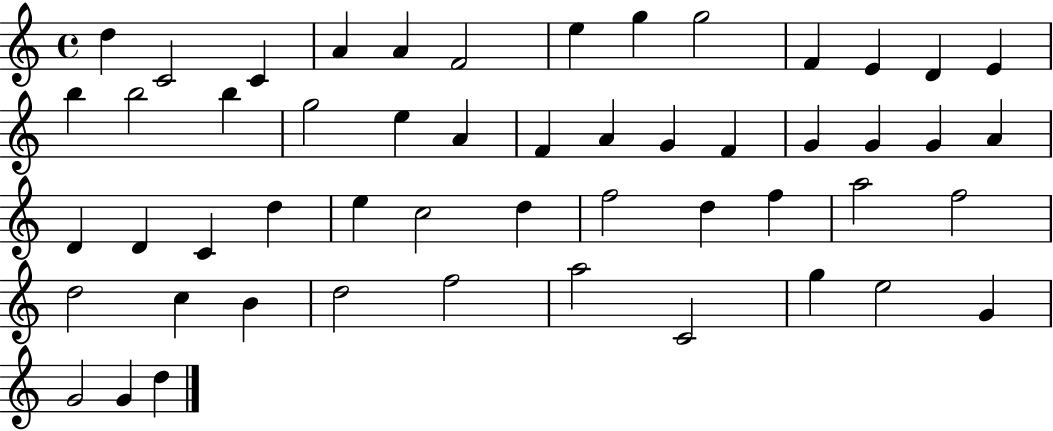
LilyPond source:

{
  \clef treble
  \time 4/4
  \defaultTimeSignature
  \key c \major
  d''4 c'2 c'4 | a'4 a'4 f'2 | e''4 g''4 g''2 | f'4 e'4 d'4 e'4 | \break b''4 b''2 b''4 | g''2 e''4 a'4 | f'4 a'4 g'4 f'4 | g'4 g'4 g'4 a'4 | \break d'4 d'4 c'4 d''4 | e''4 c''2 d''4 | f''2 d''4 f''4 | a''2 f''2 | \break d''2 c''4 b'4 | d''2 f''2 | a''2 c'2 | g''4 e''2 g'4 | \break g'2 g'4 d''4 | \bar "|."
}